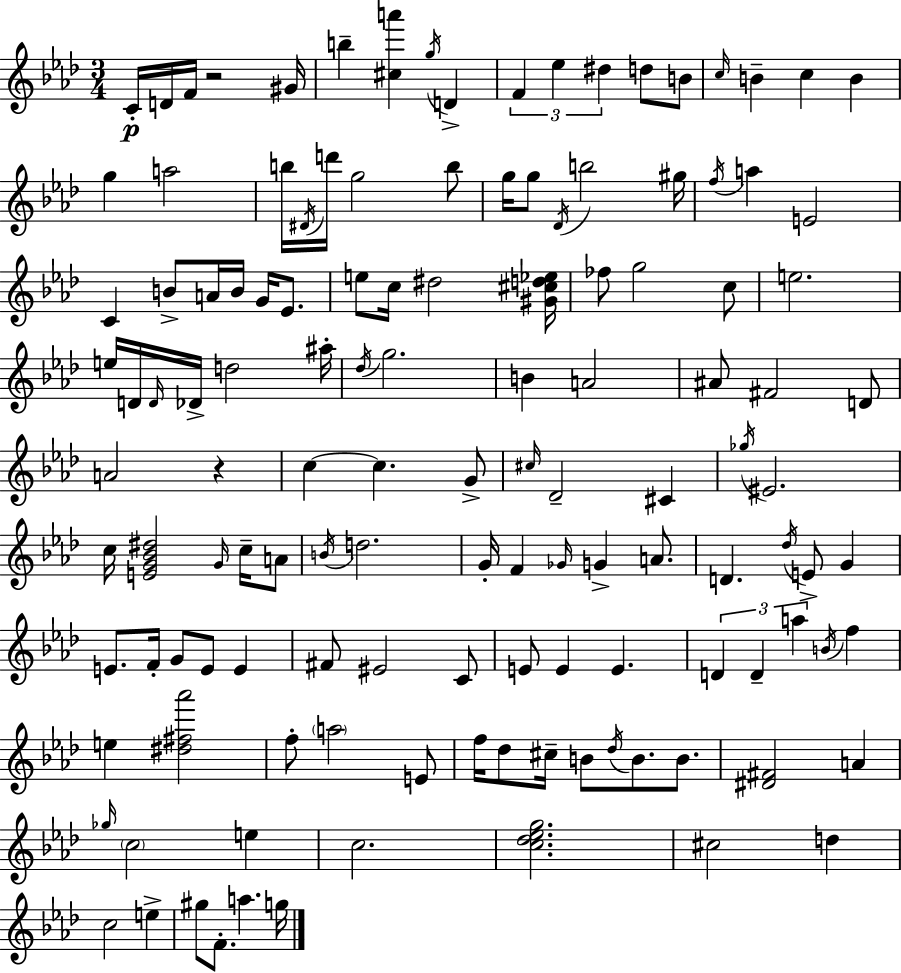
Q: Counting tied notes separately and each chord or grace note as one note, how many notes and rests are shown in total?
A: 129